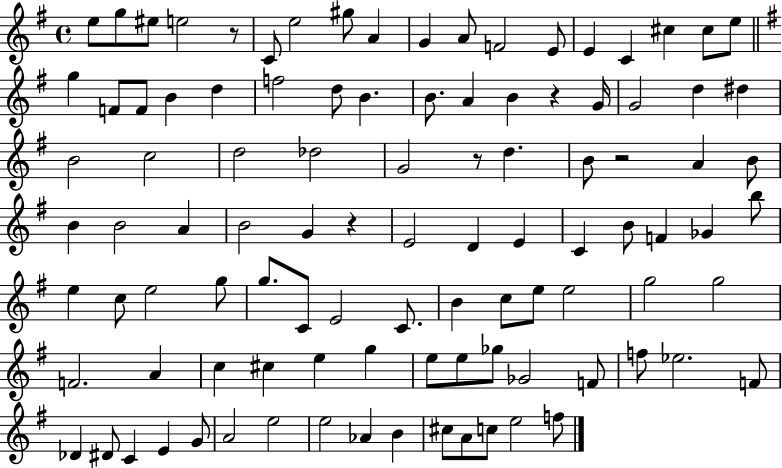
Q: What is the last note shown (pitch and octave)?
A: F5